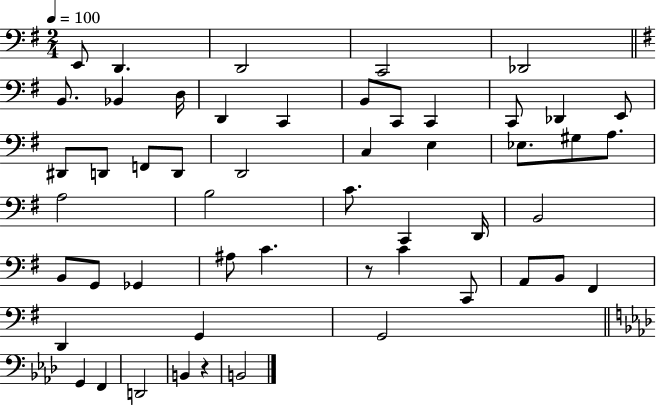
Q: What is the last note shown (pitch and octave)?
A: B2